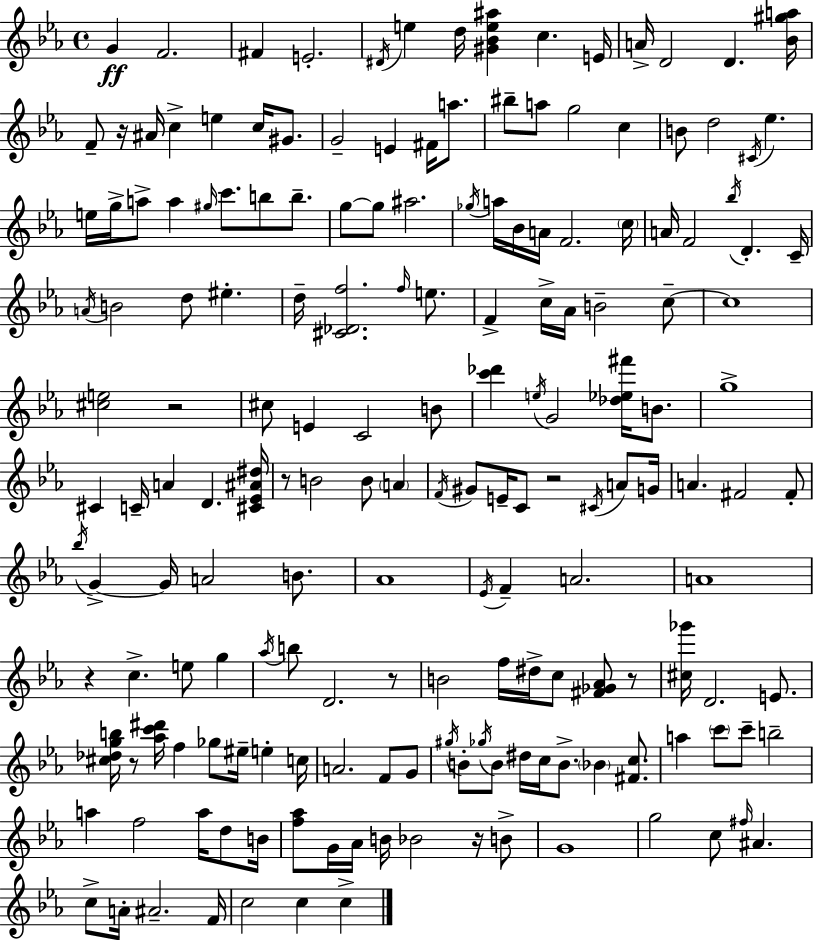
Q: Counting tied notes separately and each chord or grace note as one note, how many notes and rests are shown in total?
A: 176